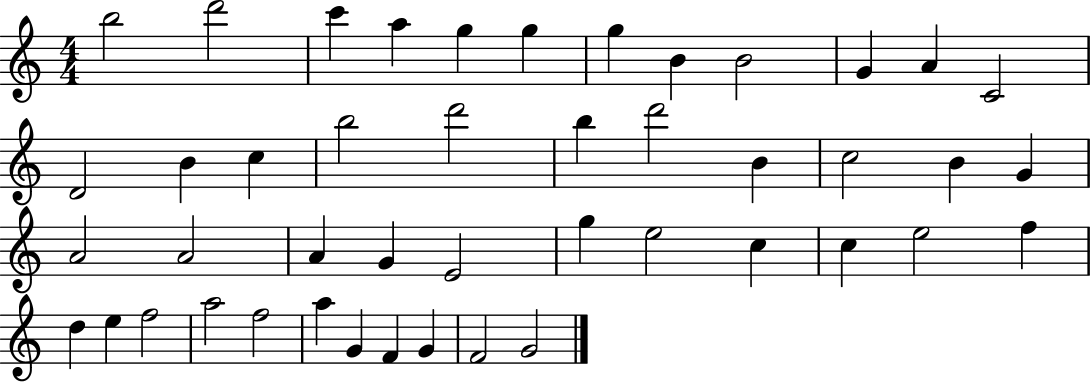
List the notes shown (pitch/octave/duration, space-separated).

B5/h D6/h C6/q A5/q G5/q G5/q G5/q B4/q B4/h G4/q A4/q C4/h D4/h B4/q C5/q B5/h D6/h B5/q D6/h B4/q C5/h B4/q G4/q A4/h A4/h A4/q G4/q E4/h G5/q E5/h C5/q C5/q E5/h F5/q D5/q E5/q F5/h A5/h F5/h A5/q G4/q F4/q G4/q F4/h G4/h